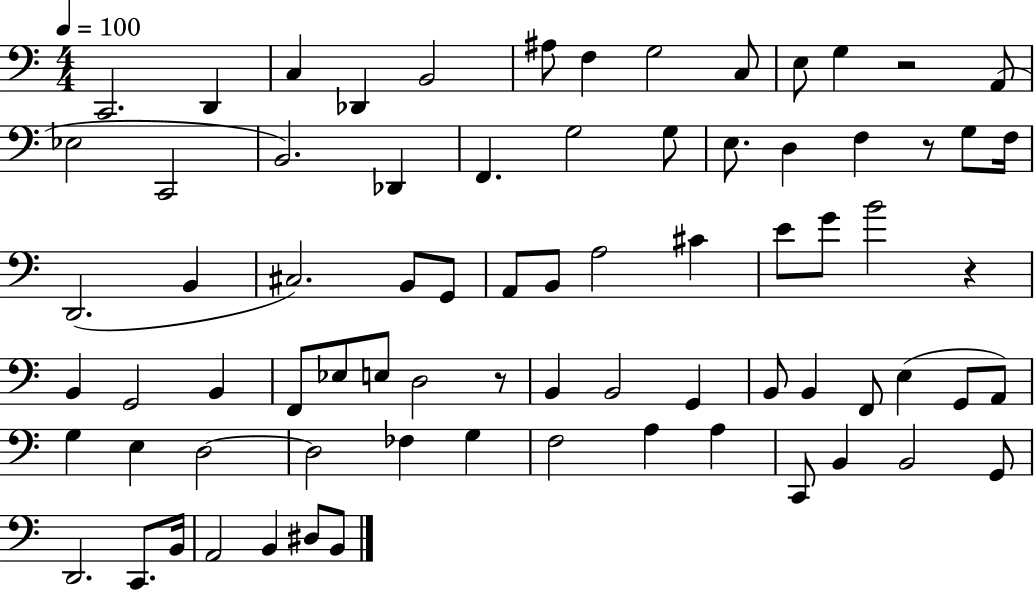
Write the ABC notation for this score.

X:1
T:
M:4/4
L:1/8
Q:1/4=100
K:C clef=bass
C,,6 D,,2 | C,2 _D,,2 B,,4 | ^A, F,2 G,4 C, | E, G,2 z4 (A,, |
_E,4 C,,4 | B,,6) _D,,2 | F,,3 G,4 G, | E,3/2 D,2 F,2 z G, F,/2 |
(D,,6 B,,2 | ^C,6) B,, G,, | A,, B,, A,4 ^C2 | E G B4 z2 |
B,,2 G,,4 B,,2 | F,, _E, =E, D,4 z | B,,2 B,,4 G,,2 | B,, B,,2 F,, (E,2 G,, A,,) |
G,2 E,2 D,4- | D,4 _F,2 G,2 | F,4 A,2 A,2 | C,, B,,2 B,,4 G,, |
D,,6 C,,3/2 B,,/2 | A,,4 B,,2 ^D, B,, |]